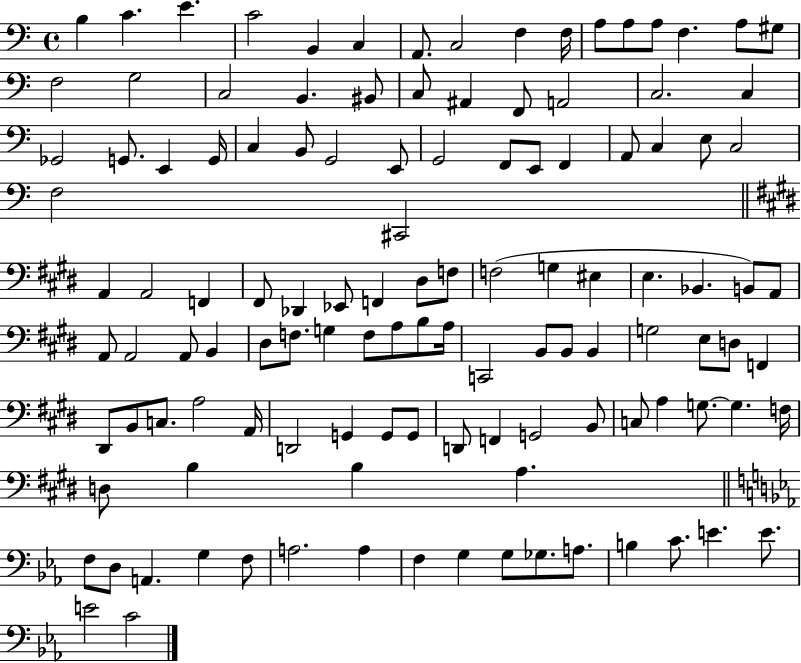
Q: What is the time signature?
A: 4/4